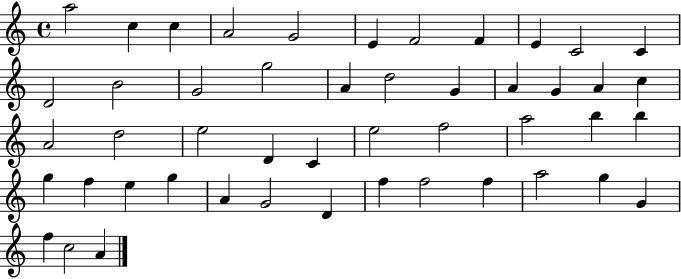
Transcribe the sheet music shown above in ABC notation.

X:1
T:
M:C
L:1/8
K:C
a4 c2 c2 | A4 G4 | E2 F4 F2 | E2 C4 C2 |
D4 B4 | G4 g4 | A2 d4 G2 | A2 G2 A2 c2 |
A4 d4 | e4 D2 C2 | e4 f4 | a4 b2 b2 |
g2 f2 e2 g2 | A2 G4 D2 | f2 f4 f2 | a4 g2 G2 |
f2 c4 A2 |]